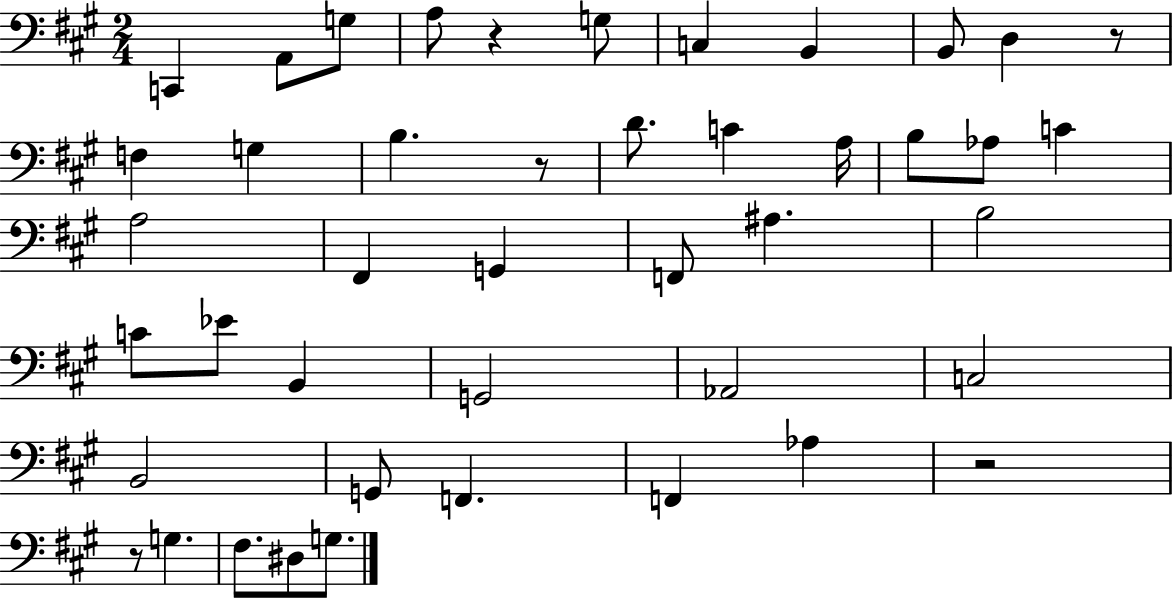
X:1
T:
M:2/4
L:1/8
K:A clef=bass
=C,,2 A,, =G, | A, z2 =G, | =C,2 B,,2 | B,, D,2 z |
=F,2 =G,2 | B,3 z | D3/2 =C2 A,/2 | B, _A, =C2 |
A,4 | F,,2 =G,,2 | =F,, ^A,3 | B,4 |
=C _E B,,2 | =G,,4 | _A,,4 | =C,4 |
B,,4 | =G,, =F,,3 | =F,,2 _A,2 | z4 |
z =G,3 | F,3/2 ^D, =G,3/2 |]